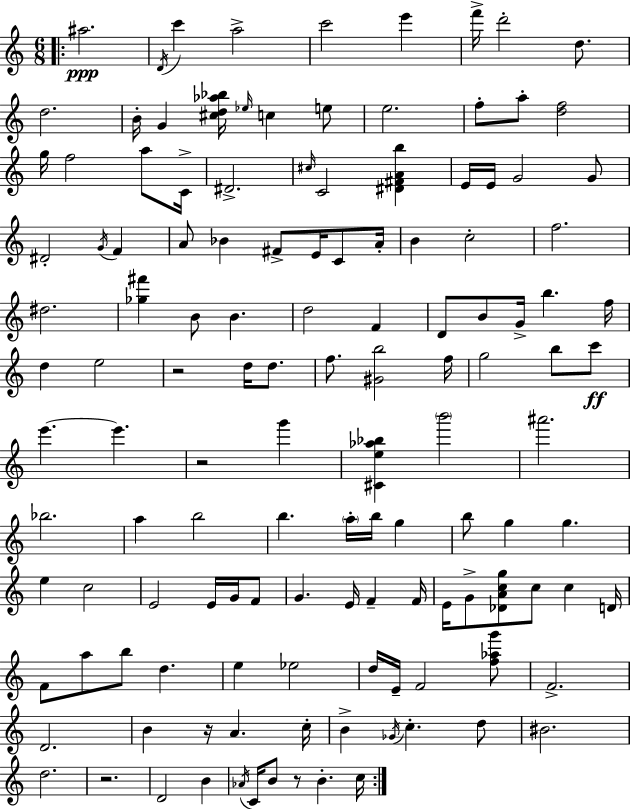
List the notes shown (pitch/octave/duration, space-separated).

A#5/h. {D4/s} C6/q A5/h C6/h E6/q F6/s D6/h D5/e. D5/h. B4/s G4/q [C#5,D5,Ab5,Bb5]/s {Eb5/s} C5/q E5/e E5/h. F5/e A5/e [D5,F5]/h G5/s F5/h A5/e C4/s D#4/h. {C#5/s} C4/h [D#4,F#4,A4,B5]/q E4/s E4/s G4/h G4/e D#4/h {G4/s} F4/q A4/e Bb4/q F#4/e E4/s C4/e A4/s B4/q C5/h F5/h. D#5/h. [Gb5,F#6]/q B4/e B4/q. D5/h F4/q D4/e B4/e G4/s B5/q. F5/s D5/q E5/h R/h D5/s D5/e. F5/e. [G#4,B5]/h F5/s G5/h B5/e C6/e E6/q. E6/q. R/h G6/q [C#4,E5,Ab5,Bb5]/q B6/h A#6/h. Bb5/h. A5/q B5/h B5/q. A5/s B5/s G5/q B5/e G5/q G5/q. E5/q C5/h E4/h E4/s G4/s F4/e G4/q. E4/s F4/q F4/s E4/s G4/e [Db4,A4,C5,G5]/e C5/e C5/q D4/s F4/e A5/e B5/e D5/q. E5/q Eb5/h D5/s E4/s F4/h [F5,Ab5,G6]/e F4/h. D4/h. B4/q R/s A4/q. C5/s B4/q {Gb4/s} C5/q. D5/e B#4/h. D5/h. R/h. D4/h B4/q {Ab4/s} C4/s B4/e R/e B4/q. C5/s